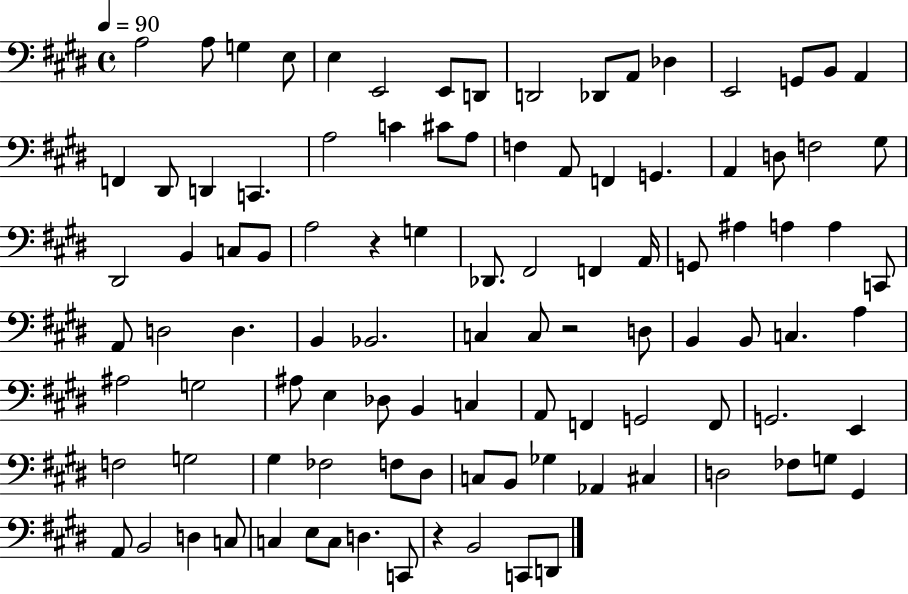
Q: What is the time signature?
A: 4/4